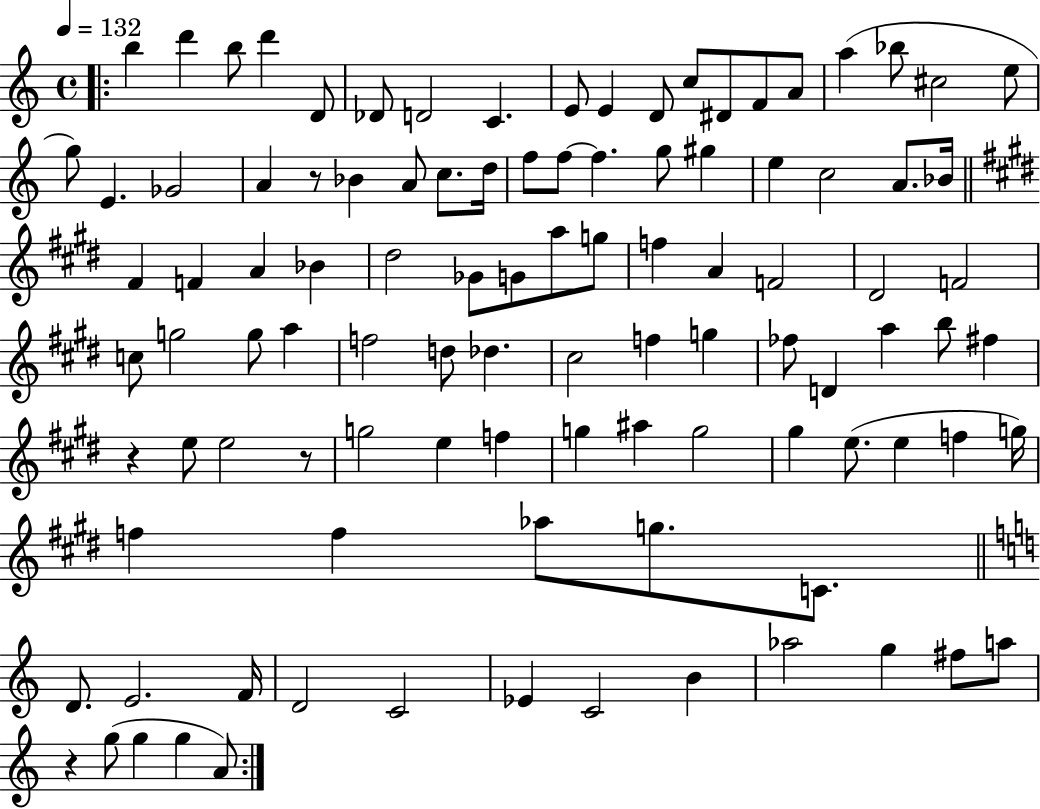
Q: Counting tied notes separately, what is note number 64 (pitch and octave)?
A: B5